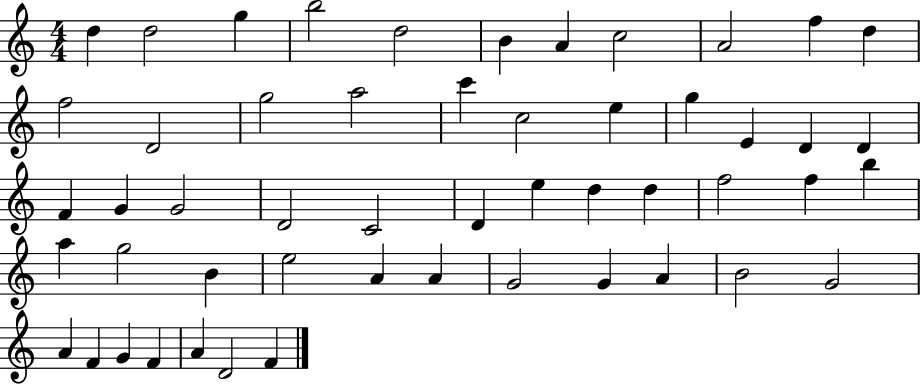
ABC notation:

X:1
T:
M:4/4
L:1/8
K:C
d2 d4 g2 | b4 d4 | B2 A2 c4 | A4 f2 d2 |
f4 D4 | g4 a4 | c'2 c4 e2 | g2 E2 D2 D2 |
F2 G2 G4 | D4 C4 | D2 e2 d2 d2 | f4 f2 b2 |
a2 g4 B2 | e4 A2 A2 | G4 G2 A2 | B4 G4 |
A2 F2 G2 F2 | A2 D4 F2 |]